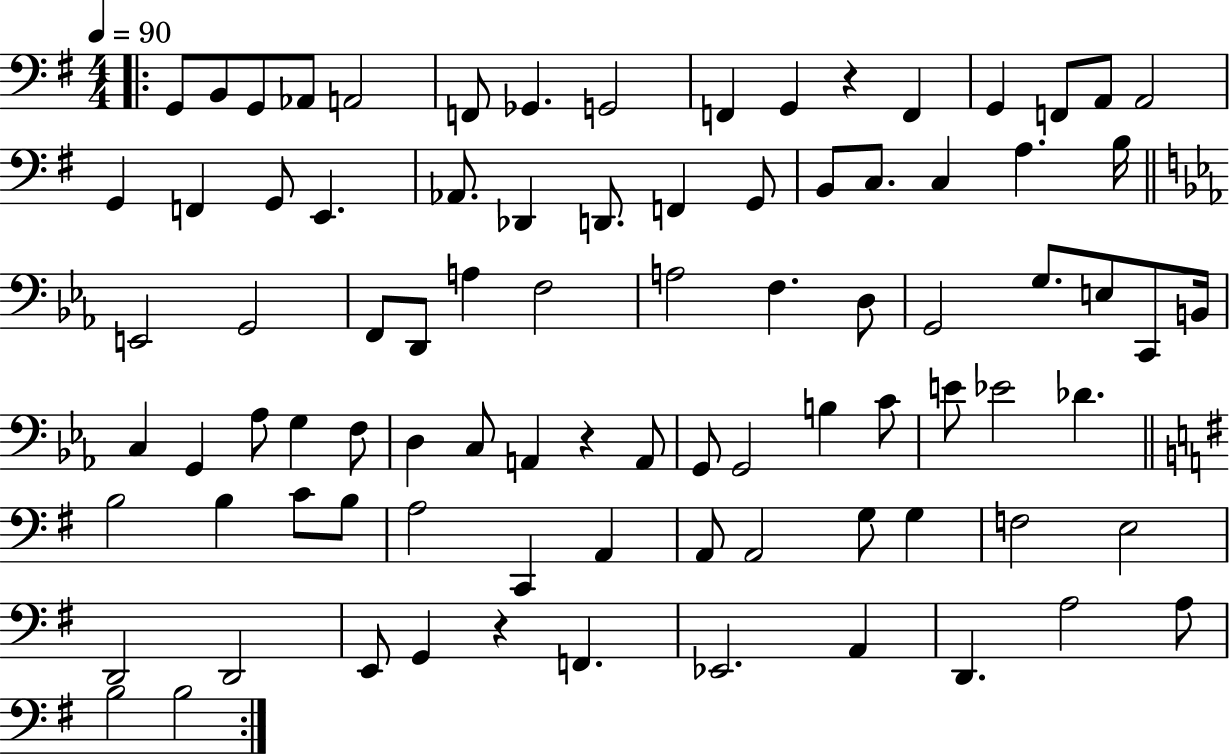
G2/e B2/e G2/e Ab2/e A2/h F2/e Gb2/q. G2/h F2/q G2/q R/q F2/q G2/q F2/e A2/e A2/h G2/q F2/q G2/e E2/q. Ab2/e. Db2/q D2/e. F2/q G2/e B2/e C3/e. C3/q A3/q. B3/s E2/h G2/h F2/e D2/e A3/q F3/h A3/h F3/q. D3/e G2/h G3/e. E3/e C2/e B2/s C3/q G2/q Ab3/e G3/q F3/e D3/q C3/e A2/q R/q A2/e G2/e G2/h B3/q C4/e E4/e Eb4/h Db4/q. B3/h B3/q C4/e B3/e A3/h C2/q A2/q A2/e A2/h G3/e G3/q F3/h E3/h D2/h D2/h E2/e G2/q R/q F2/q. Eb2/h. A2/q D2/q. A3/h A3/e B3/h B3/h